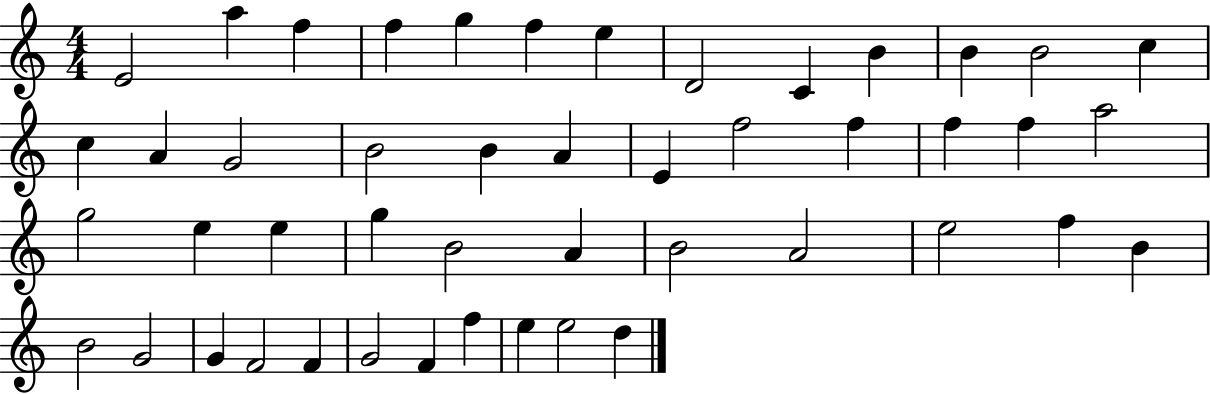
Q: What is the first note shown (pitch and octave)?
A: E4